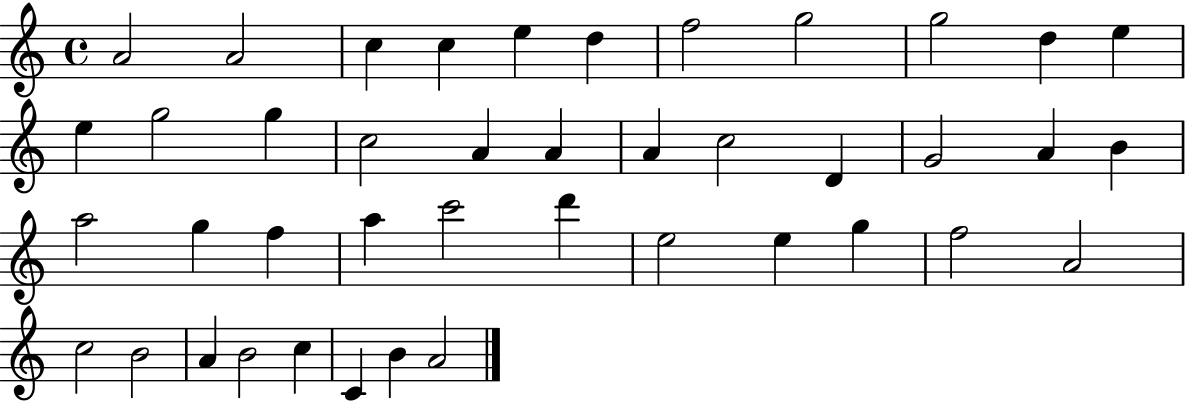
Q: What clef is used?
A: treble